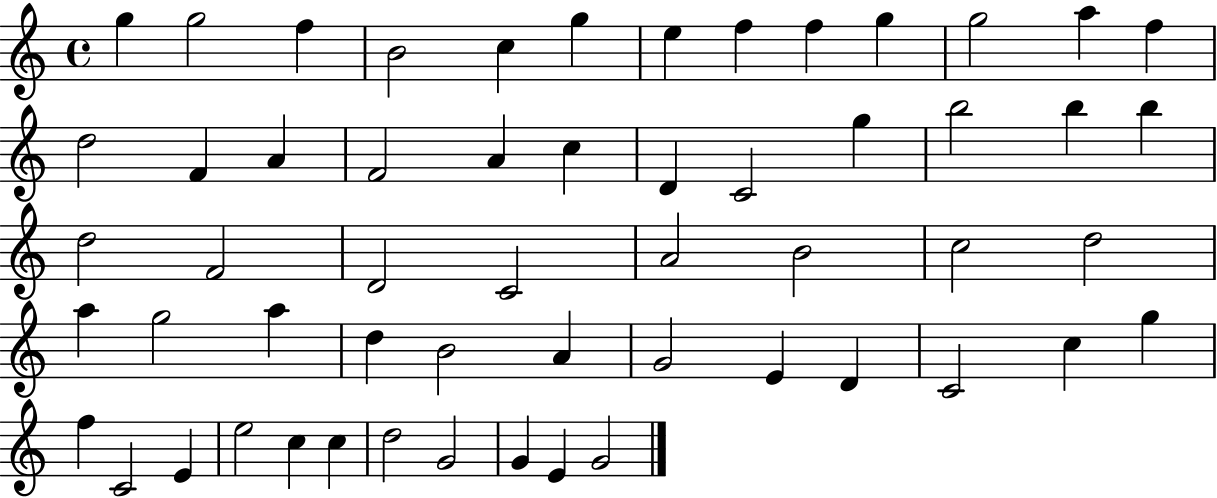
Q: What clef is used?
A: treble